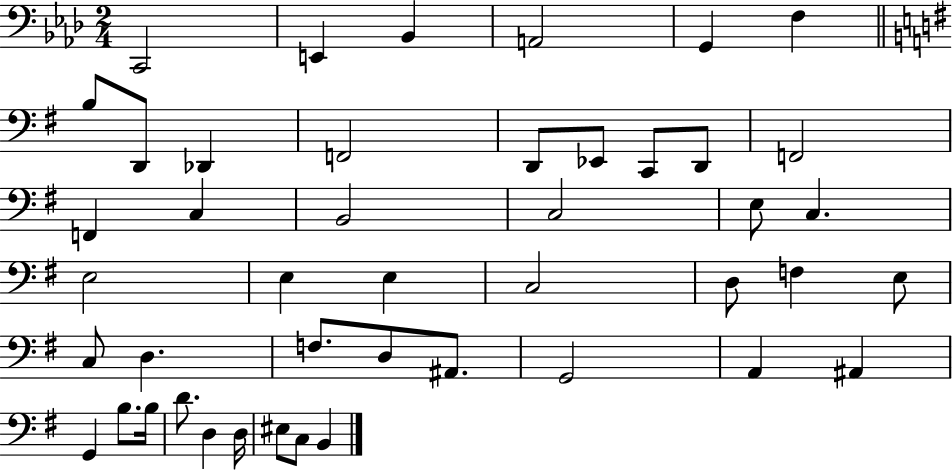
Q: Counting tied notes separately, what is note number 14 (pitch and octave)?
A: D2